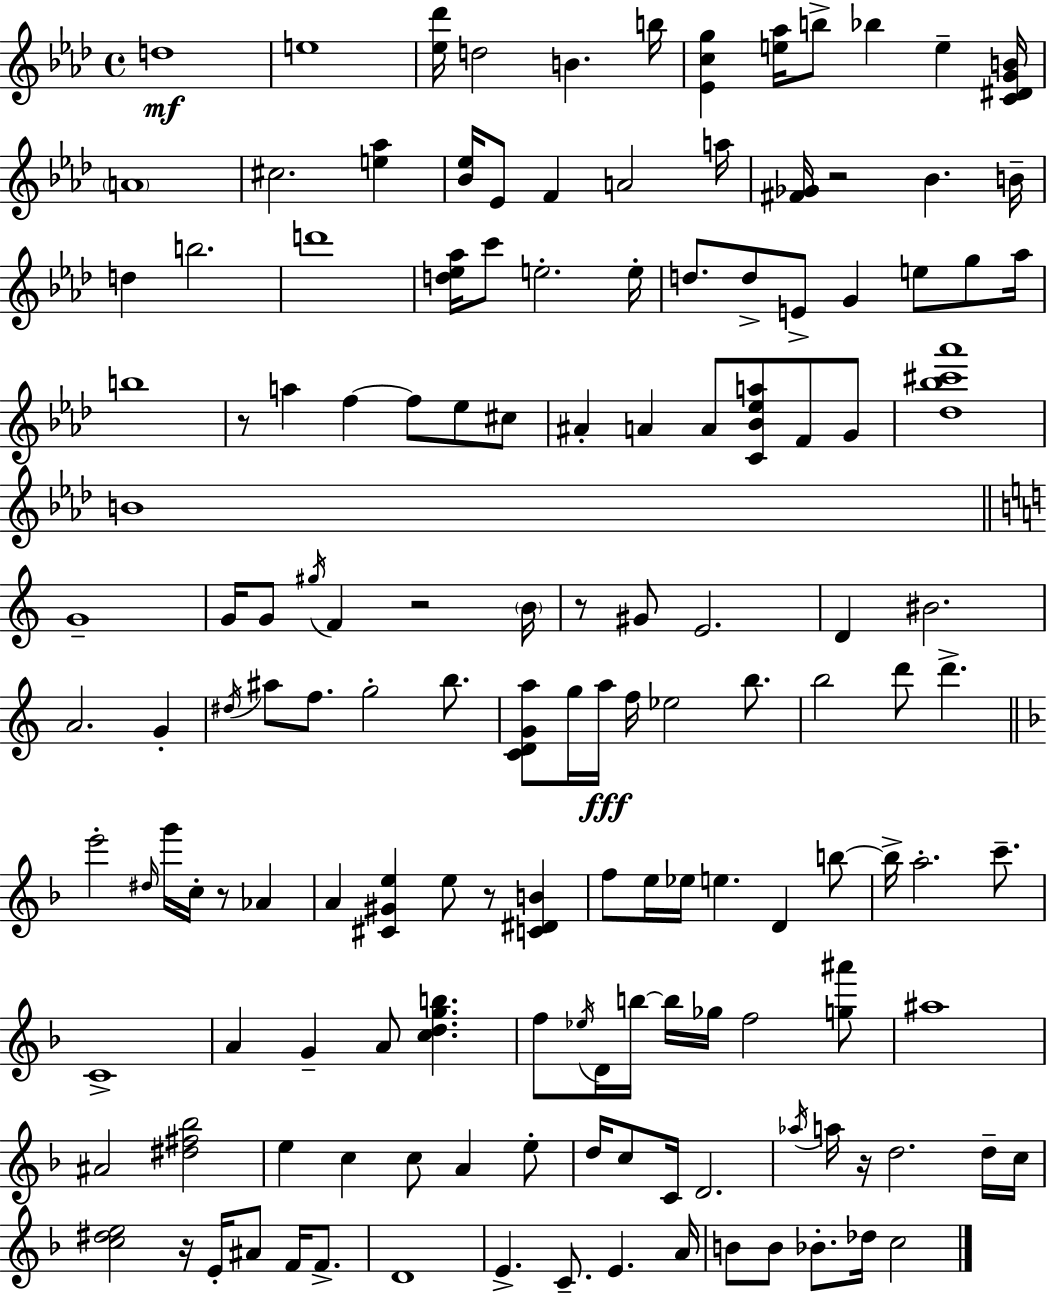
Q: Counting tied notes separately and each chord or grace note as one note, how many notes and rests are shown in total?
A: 148